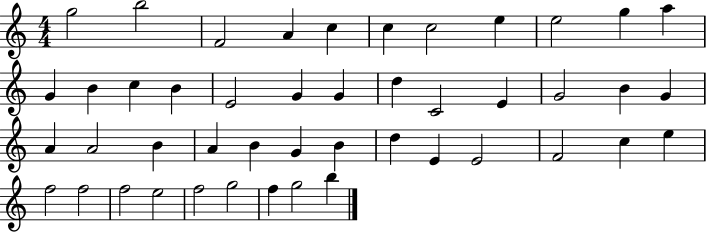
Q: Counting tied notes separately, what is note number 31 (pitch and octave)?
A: B4